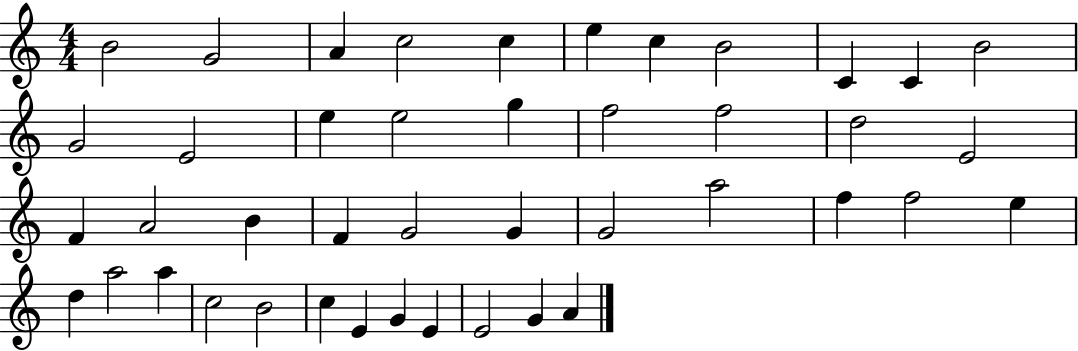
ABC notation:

X:1
T:
M:4/4
L:1/8
K:C
B4 G4 | A2 c4 c2 | e2 c2 B4 | C2 C2 B4 |
G4 E4 | e2 e4 g2 | f4 f4 | d4 E4 |
F2 A4 B2 | F2 G4 G2 | G4 a4 | f2 f4 e2 |
d2 a4 a2 | c4 B4 | c2 E2 G2 E2 | E4 G2 A2 |]